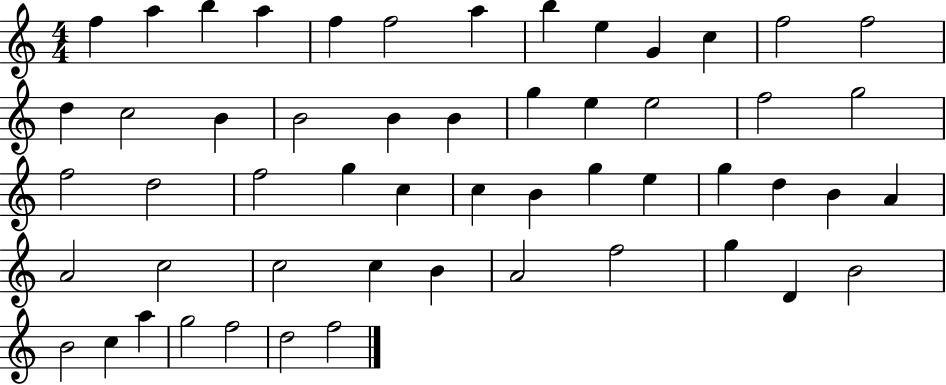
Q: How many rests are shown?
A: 0